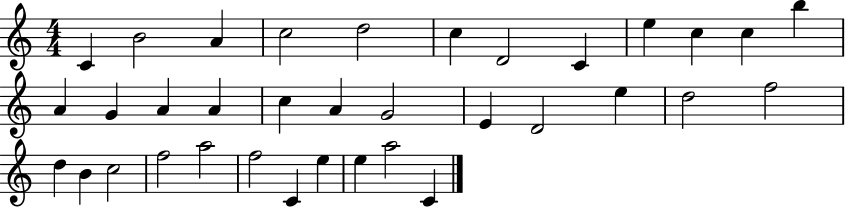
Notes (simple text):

C4/q B4/h A4/q C5/h D5/h C5/q D4/h C4/q E5/q C5/q C5/q B5/q A4/q G4/q A4/q A4/q C5/q A4/q G4/h E4/q D4/h E5/q D5/h F5/h D5/q B4/q C5/h F5/h A5/h F5/h C4/q E5/q E5/q A5/h C4/q